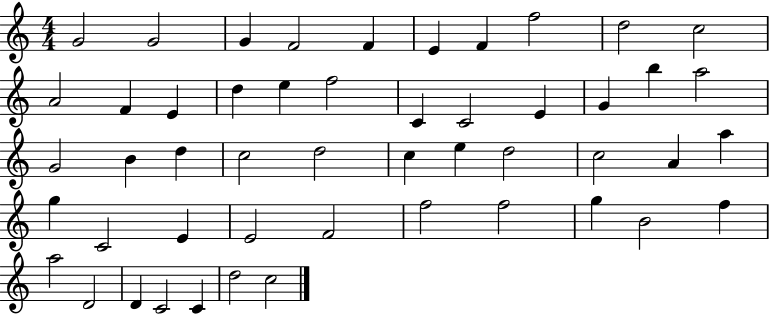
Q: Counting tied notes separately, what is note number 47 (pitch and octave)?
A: C4